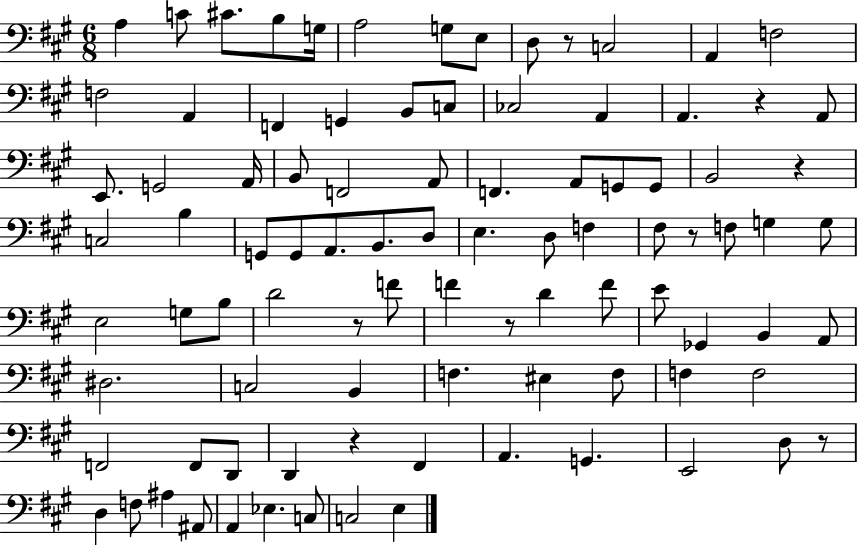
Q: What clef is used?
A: bass